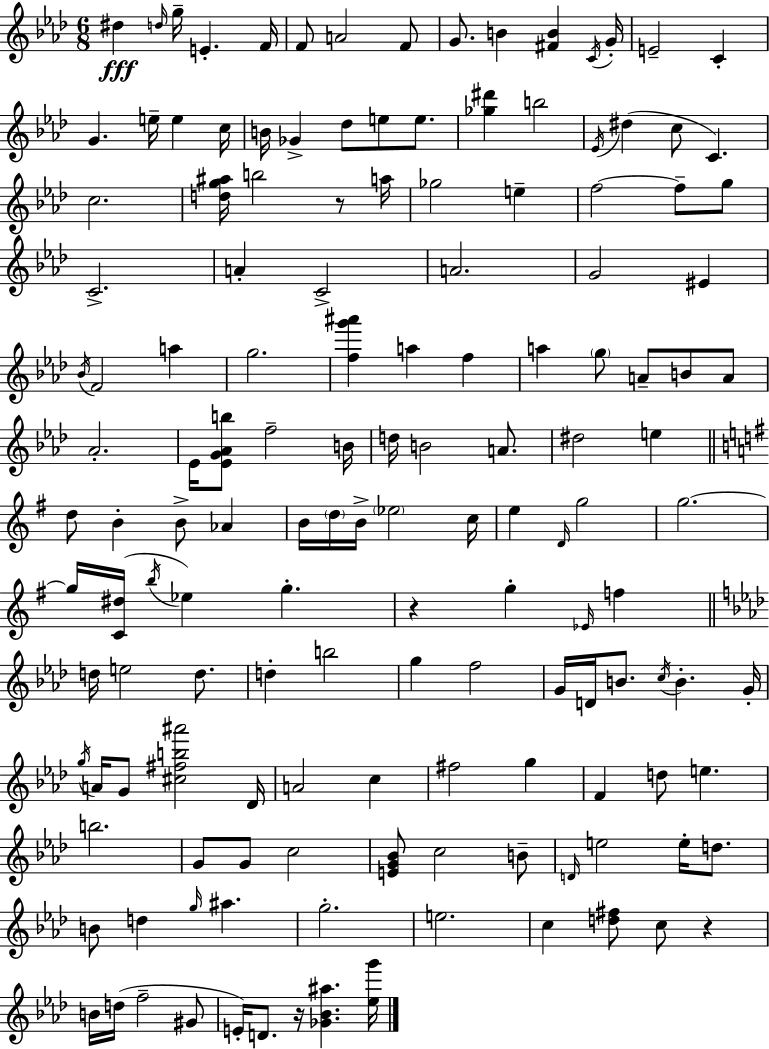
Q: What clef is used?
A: treble